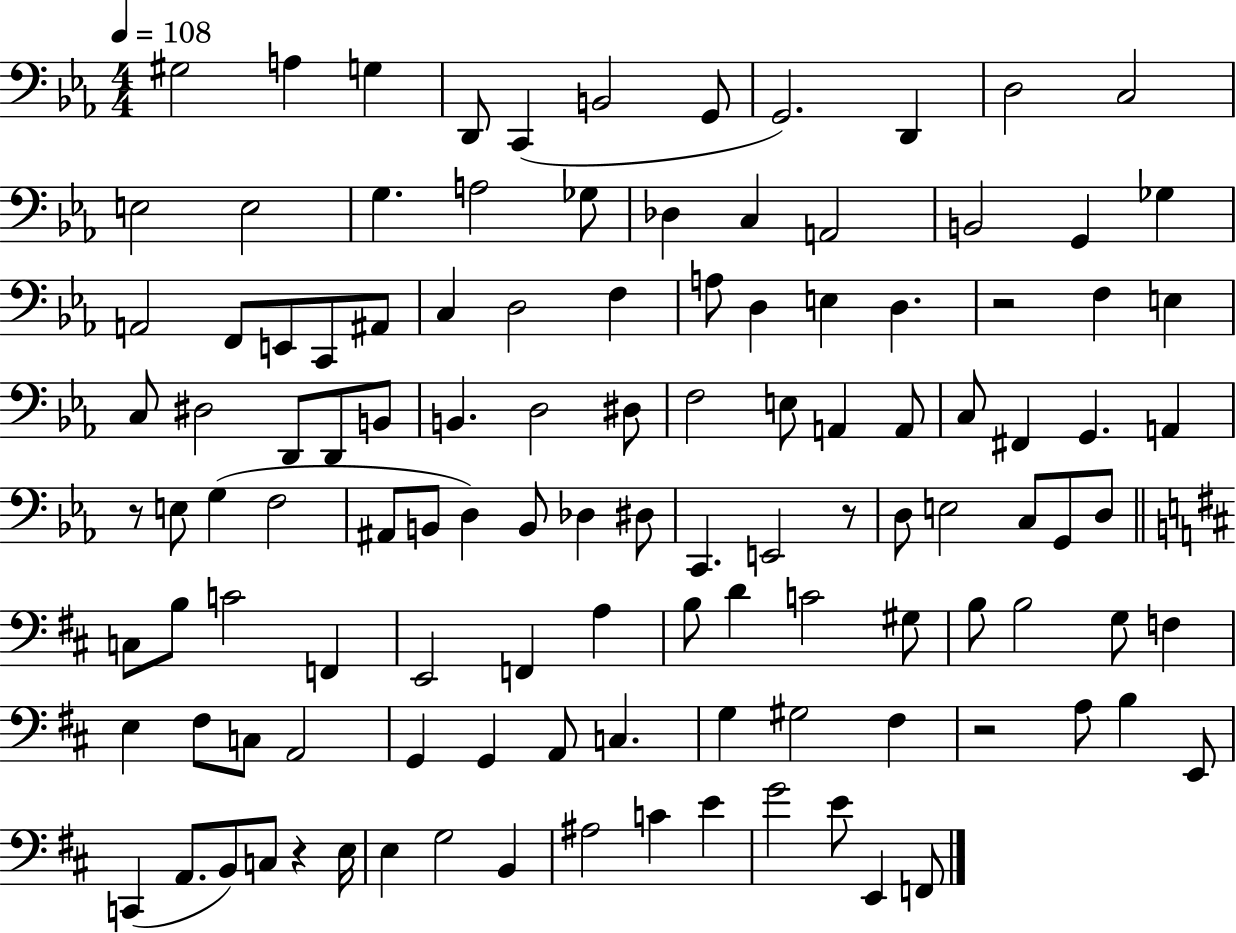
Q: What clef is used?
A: bass